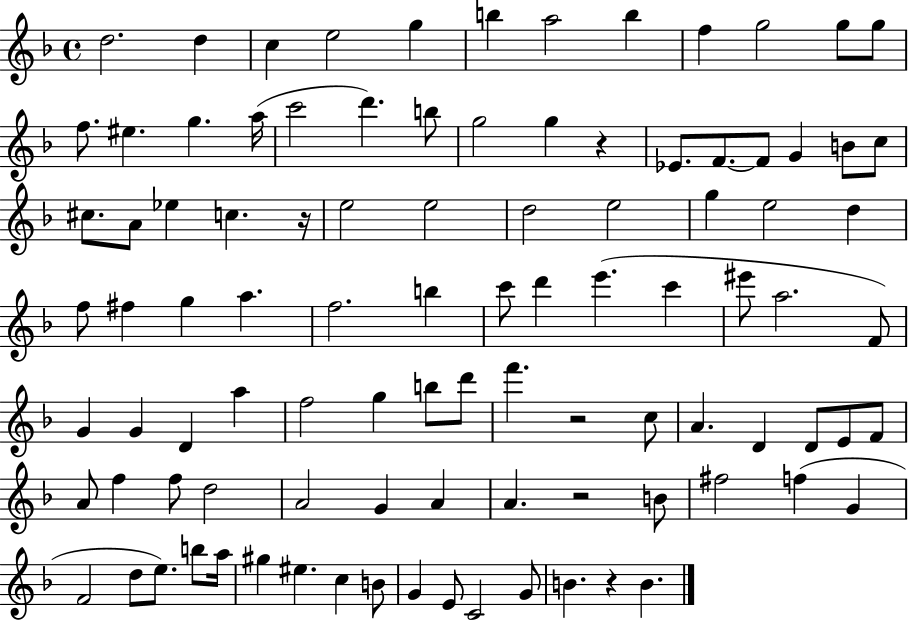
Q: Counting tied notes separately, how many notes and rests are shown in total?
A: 98